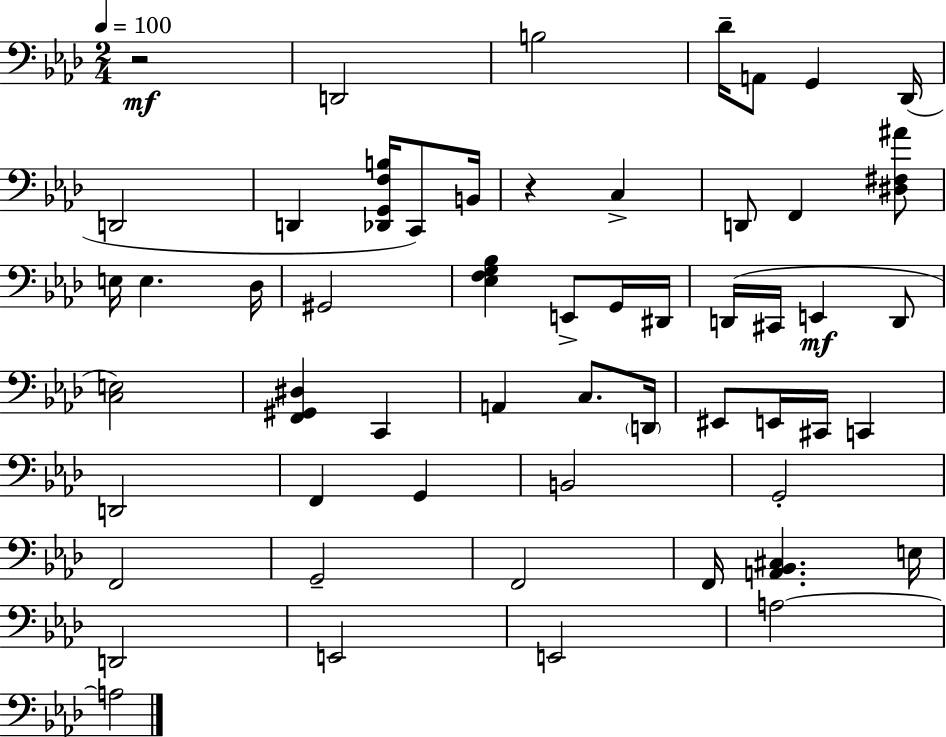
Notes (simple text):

R/h D2/h B3/h Db4/s A2/e G2/q Db2/s D2/h D2/q [Db2,G2,F3,B3]/s C2/e B2/s R/q C3/q D2/e F2/q [D#3,F#3,A#4]/e E3/s E3/q. Db3/s G#2/h [Eb3,F3,G3,Bb3]/q E2/e G2/s D#2/s D2/s C#2/s E2/q D2/e [C3,E3]/h [F2,G#2,D#3]/q C2/q A2/q C3/e. D2/s E#2/e E2/s C#2/s C2/q D2/h F2/q G2/q B2/h G2/h F2/h G2/h F2/h F2/s [A2,Bb2,C#3]/q. E3/s D2/h E2/h E2/h A3/h A3/h